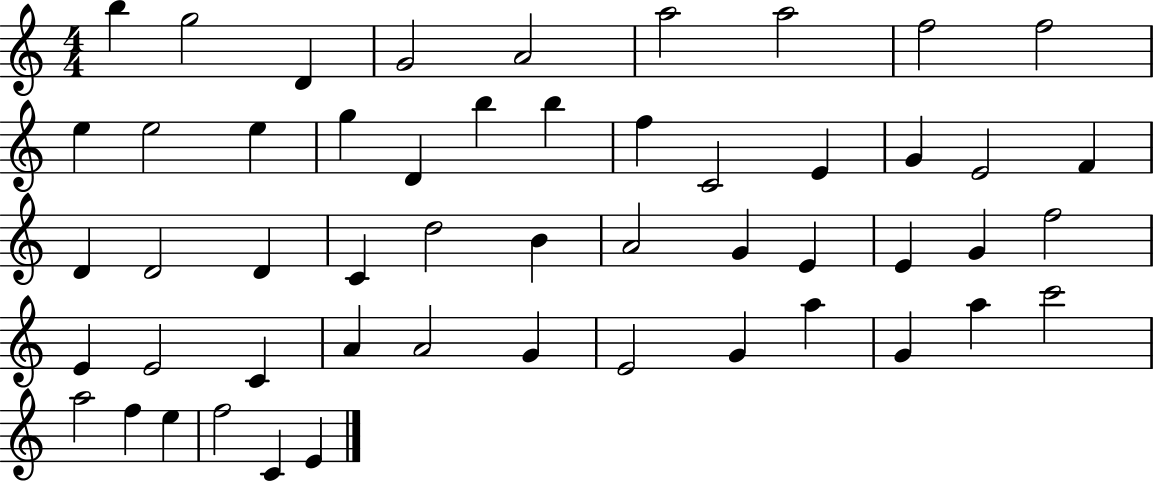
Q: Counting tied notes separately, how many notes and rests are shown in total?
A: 52